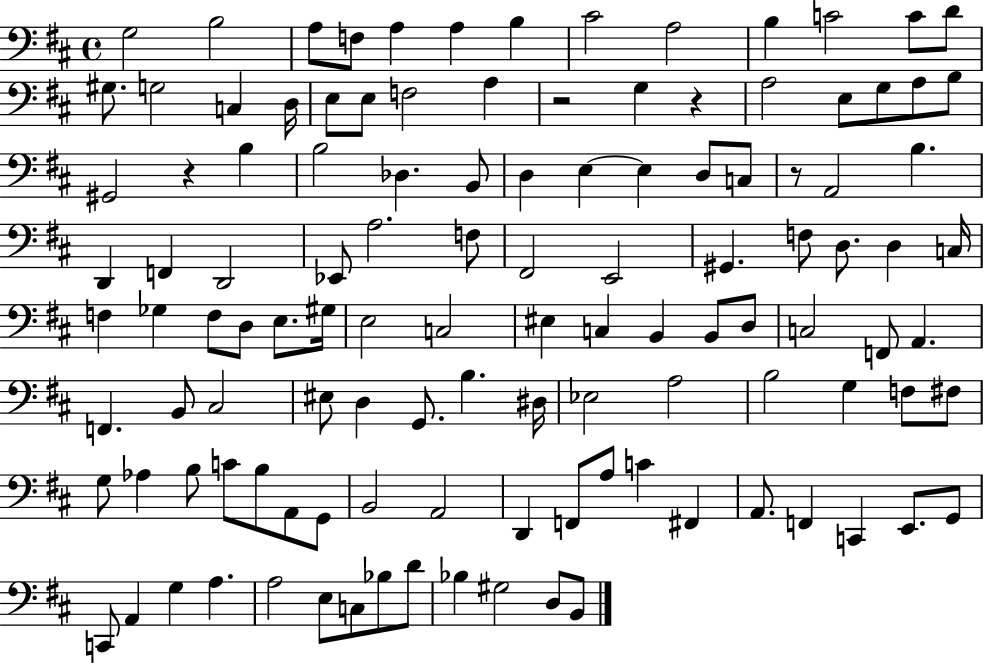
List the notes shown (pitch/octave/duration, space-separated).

G3/h B3/h A3/e F3/e A3/q A3/q B3/q C#4/h A3/h B3/q C4/h C4/e D4/e G#3/e. G3/h C3/q D3/s E3/e E3/e F3/h A3/q R/h G3/q R/q A3/h E3/e G3/e A3/e B3/e G#2/h R/q B3/q B3/h Db3/q. B2/e D3/q E3/q E3/q D3/e C3/e R/e A2/h B3/q. D2/q F2/q D2/h Eb2/e A3/h. F3/e F#2/h E2/h G#2/q. F3/e D3/e. D3/q C3/s F3/q Gb3/q F3/e D3/e E3/e. G#3/s E3/h C3/h E#3/q C3/q B2/q B2/e D3/e C3/h F2/e A2/q. F2/q. B2/e C#3/h E#3/e D3/q G2/e. B3/q. D#3/s Eb3/h A3/h B3/h G3/q F3/e F#3/e G3/e Ab3/q B3/e C4/e B3/e A2/e G2/e B2/h A2/h D2/q F2/e A3/e C4/q F#2/q A2/e. F2/q C2/q E2/e. G2/e C2/e A2/q G3/q A3/q. A3/h E3/e C3/e Bb3/e D4/e Bb3/q G#3/h D3/e B2/e